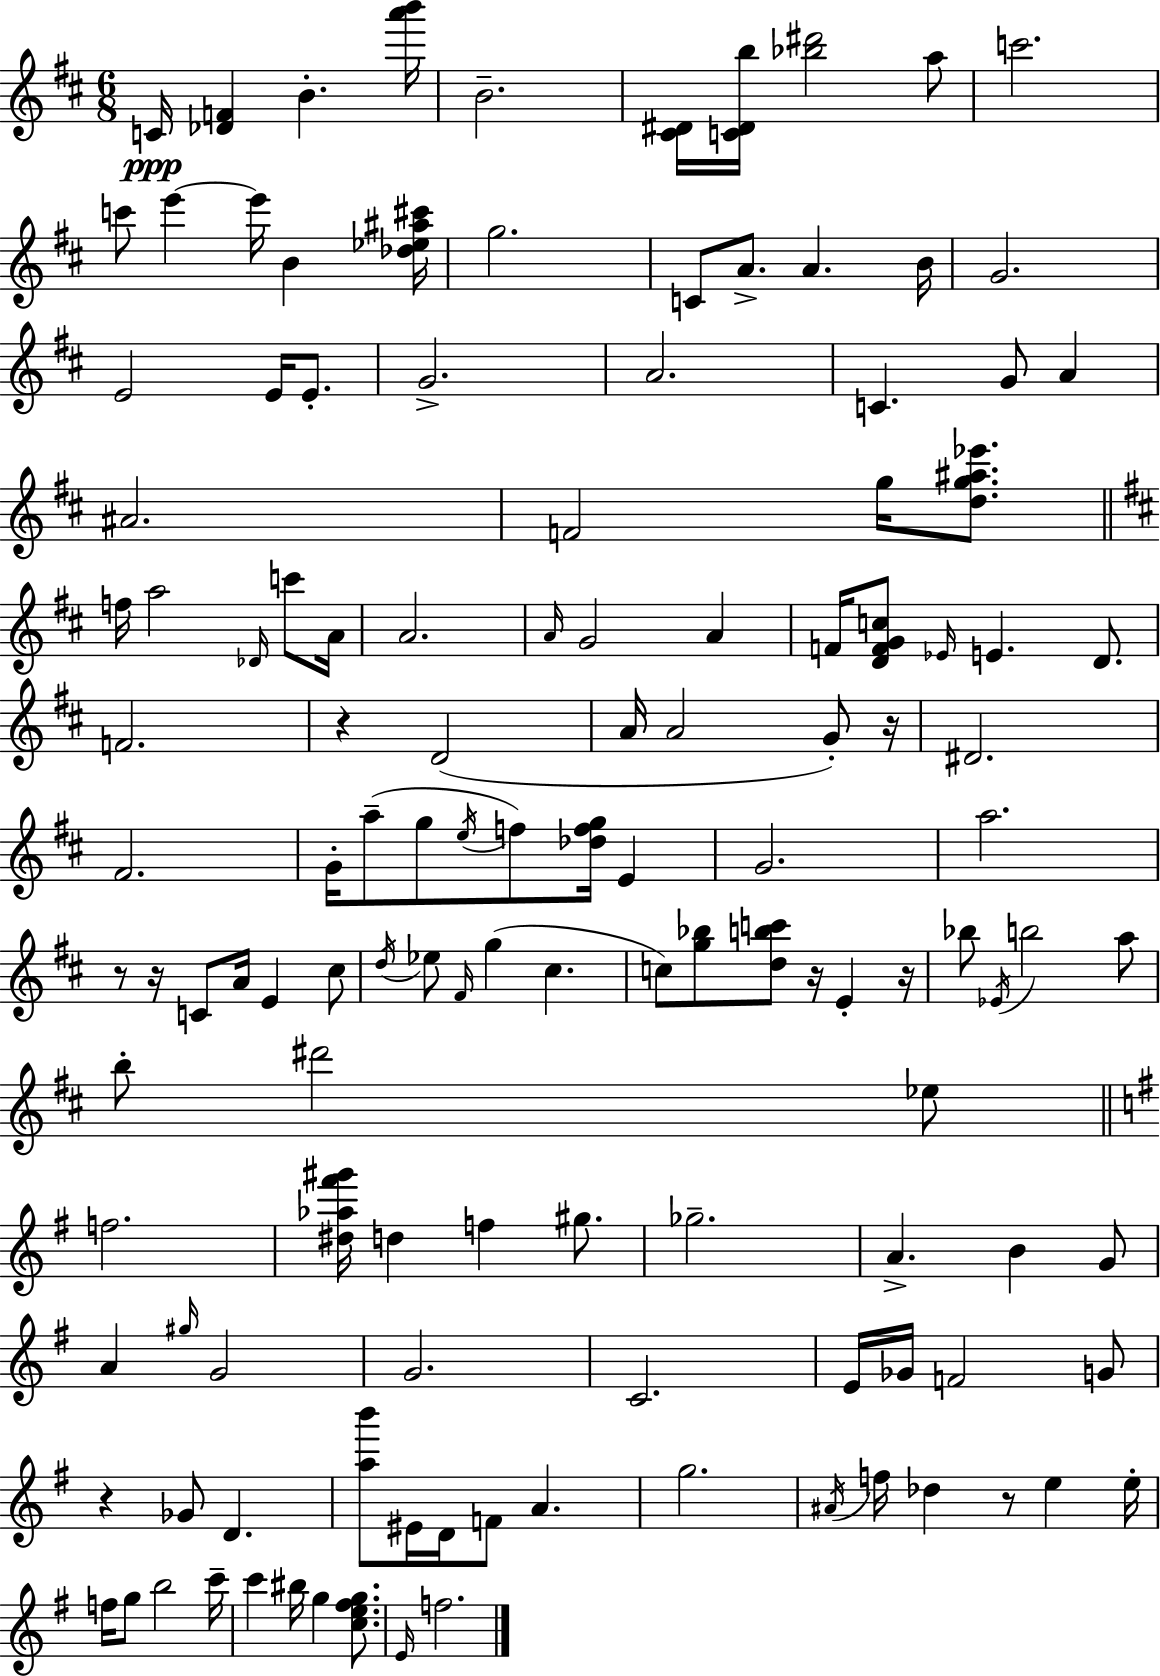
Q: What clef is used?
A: treble